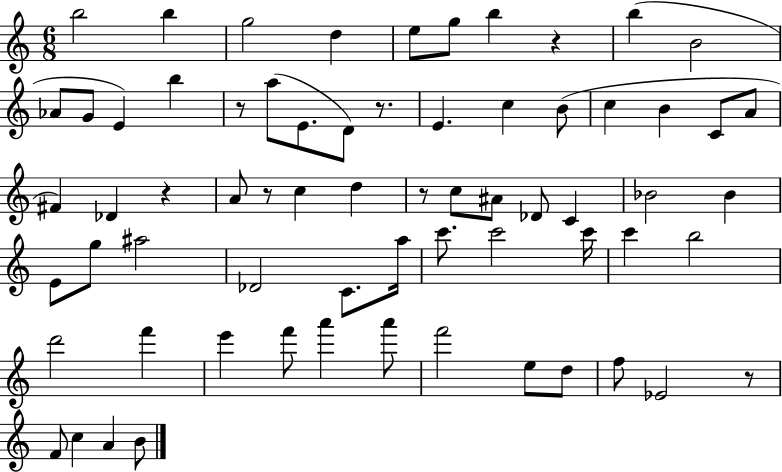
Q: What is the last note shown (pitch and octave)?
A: B4